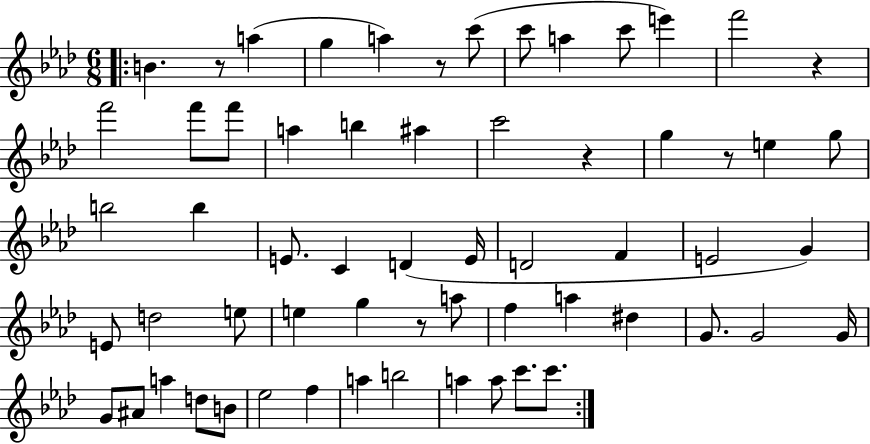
B4/q. R/e A5/q G5/q A5/q R/e C6/e C6/e A5/q C6/e E6/q F6/h R/q F6/h F6/e F6/e A5/q B5/q A#5/q C6/h R/q G5/q R/e E5/q G5/e B5/h B5/q E4/e. C4/q D4/q E4/s D4/h F4/q E4/h G4/q E4/e D5/h E5/e E5/q G5/q R/e A5/e F5/q A5/q D#5/q G4/e. G4/h G4/s G4/e A#4/e A5/q D5/e B4/e Eb5/h F5/q A5/q B5/h A5/q A5/e C6/e. C6/e.